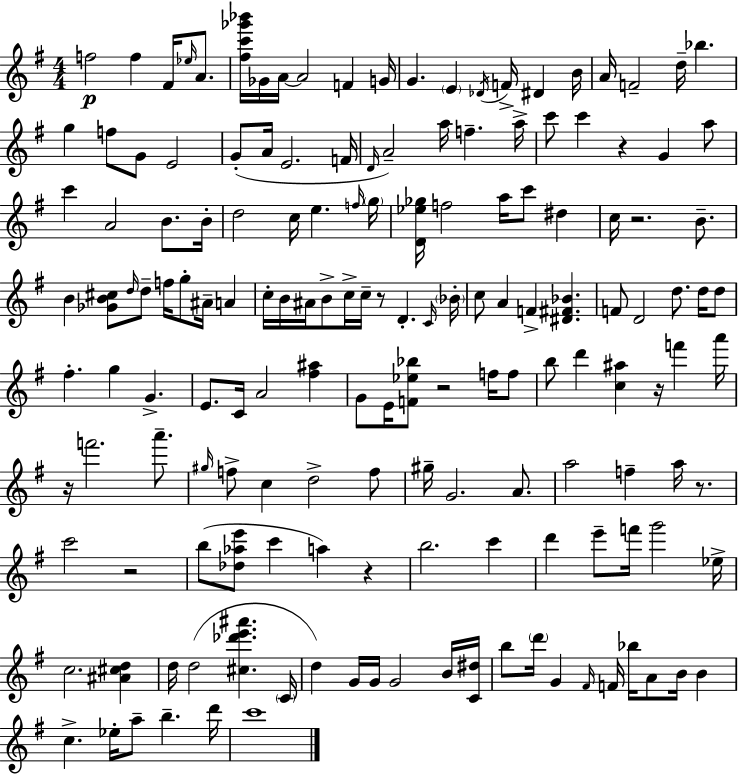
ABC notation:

X:1
T:
M:4/4
L:1/8
K:G
!p!=f4 =f2 ^F/2 {_e/2} A3/2 | [fc'_g'_b']/2 _G/2 A/2- A4 =F2 =G/2 | G3 E2 {/_D/2} !accent!=F/2 ^D2 B/2 | A/2 !tenuto!=F4 !tenuto!d/2 _b3 |
g2 =f G E4 | (.G A/2 E6 =F/2 | {D/2} !tenuto!A4) a/2 !tenuto!=f3 !accent!a/2 | c' c'2 z2 G2 a |
c'2 A4 B3/2 .B/2 | d4 c/2 e3 {=f/2} g/2 | [D_e_g]/2 =f4 a/2 c' ^d2 | c/2 z6 !tenuto!B3/2 |
B2 [_GB^c] {d/2} !tenuto!d =f/2 .=g !tenuto!^A/2 =A2 | .c/2 B/2 ^A/2 !accent!B !accent!c/2 !tenuto!c/2 z .D3 {C/2} ._B/2 | c A2 !accent!=F2 [^D^F_B]3 | =F D4 d3/2 d/2 d |
.f3 g2 !accent!G3 | E3/2 C/2 A4 [f^a]2 | G E/2 [=F_e_b] z4 =f/2 =f | b d'2 [c^a]2 z/2 =f'2 =a'/2 |
z/2 =f'6 !tenuto!a'3/2 | {^g/2} !accent!=f c2 !accent!d4 =f | !tenuto!^g/2 =G6 A3/2 | a4 !tenuto!=f2 a/2 z3/2 |
c'4 z4 | (b [_d_ae'] c'2 =a2) z2 | b6 c'2 | d'2 !tenuto!e' =f'/2 g'4 !accent!_e/2 |
c6 [^A^cd]2 | d/2 (d4 [^c_d'e'^a']3 =C/2 | d2) G/2 G/2 G4 B/2 [C^d]/2 | b d'/2 G2 {F/2} =F/2 _b/2 A =B/2 =B2 |
!accent!c3 ._e/2 !tenuto!a !tenuto!b3 d'/2 | c'8 |]